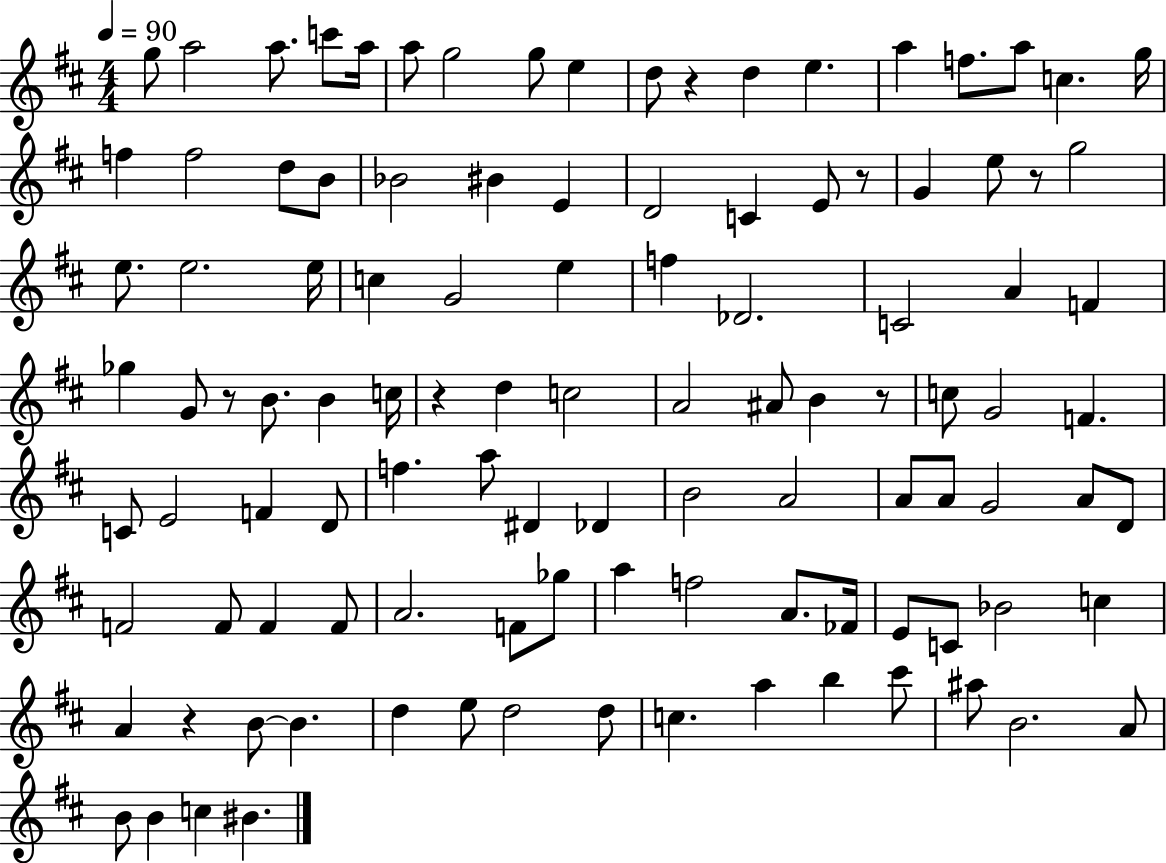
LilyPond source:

{
  \clef treble
  \numericTimeSignature
  \time 4/4
  \key d \major
  \tempo 4 = 90
  g''8 a''2 a''8. c'''8 a''16 | a''8 g''2 g''8 e''4 | d''8 r4 d''4 e''4. | a''4 f''8. a''8 c''4. g''16 | \break f''4 f''2 d''8 b'8 | bes'2 bis'4 e'4 | d'2 c'4 e'8 r8 | g'4 e''8 r8 g''2 | \break e''8. e''2. e''16 | c''4 g'2 e''4 | f''4 des'2. | c'2 a'4 f'4 | \break ges''4 g'8 r8 b'8. b'4 c''16 | r4 d''4 c''2 | a'2 ais'8 b'4 r8 | c''8 g'2 f'4. | \break c'8 e'2 f'4 d'8 | f''4. a''8 dis'4 des'4 | b'2 a'2 | a'8 a'8 g'2 a'8 d'8 | \break f'2 f'8 f'4 f'8 | a'2. f'8 ges''8 | a''4 f''2 a'8. fes'16 | e'8 c'8 bes'2 c''4 | \break a'4 r4 b'8~ b'4. | d''4 e''8 d''2 d''8 | c''4. a''4 b''4 cis'''8 | ais''8 b'2. a'8 | \break b'8 b'4 c''4 bis'4. | \bar "|."
}